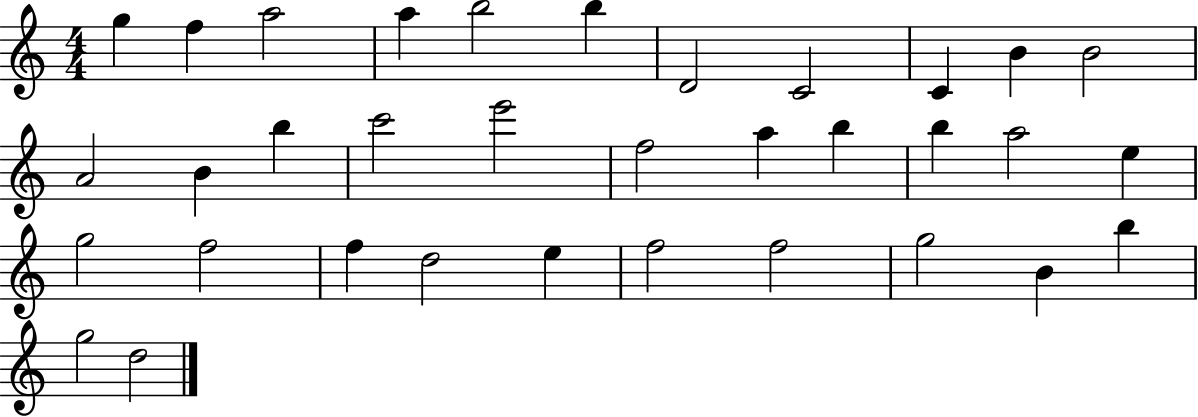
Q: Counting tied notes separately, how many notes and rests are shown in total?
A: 34